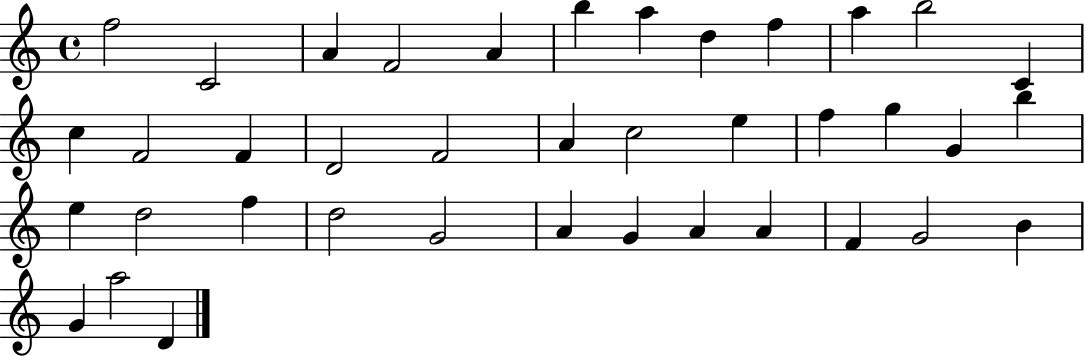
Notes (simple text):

F5/h C4/h A4/q F4/h A4/q B5/q A5/q D5/q F5/q A5/q B5/h C4/q C5/q F4/h F4/q D4/h F4/h A4/q C5/h E5/q F5/q G5/q G4/q B5/q E5/q D5/h F5/q D5/h G4/h A4/q G4/q A4/q A4/q F4/q G4/h B4/q G4/q A5/h D4/q